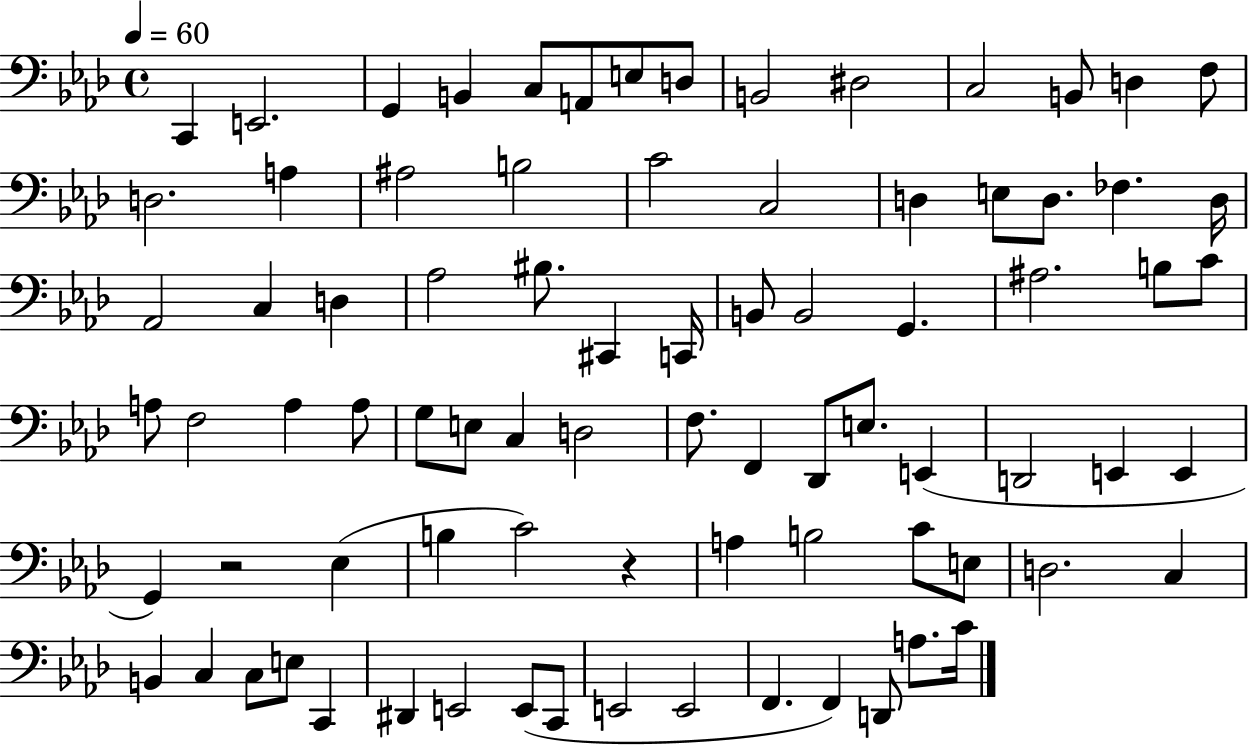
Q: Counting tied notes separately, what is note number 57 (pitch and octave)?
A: B3